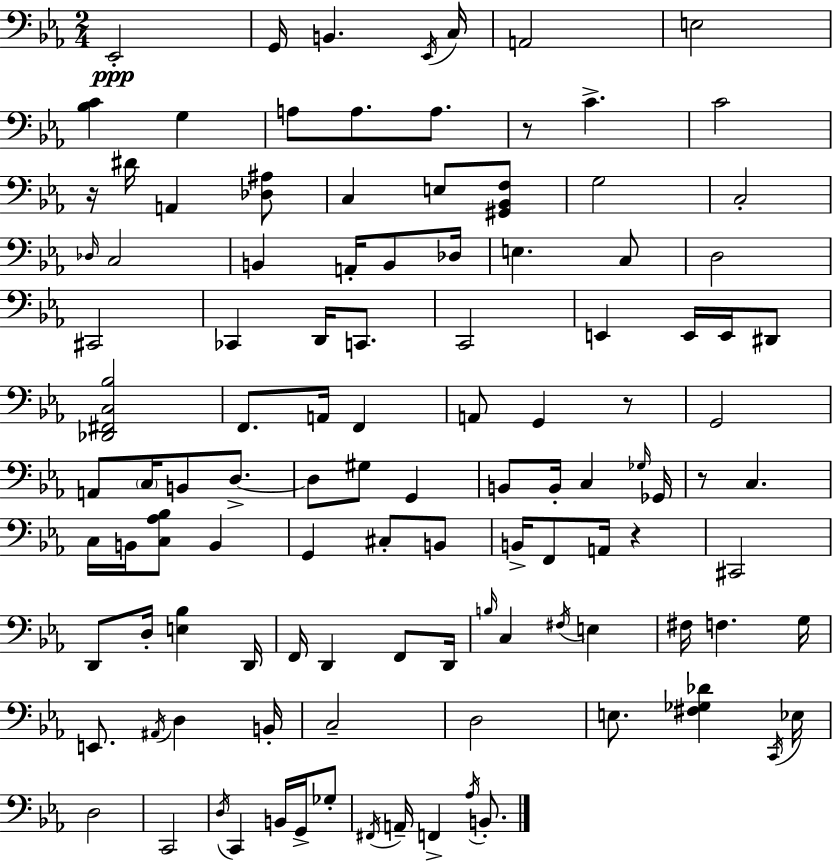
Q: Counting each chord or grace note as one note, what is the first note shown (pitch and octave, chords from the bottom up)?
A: Eb2